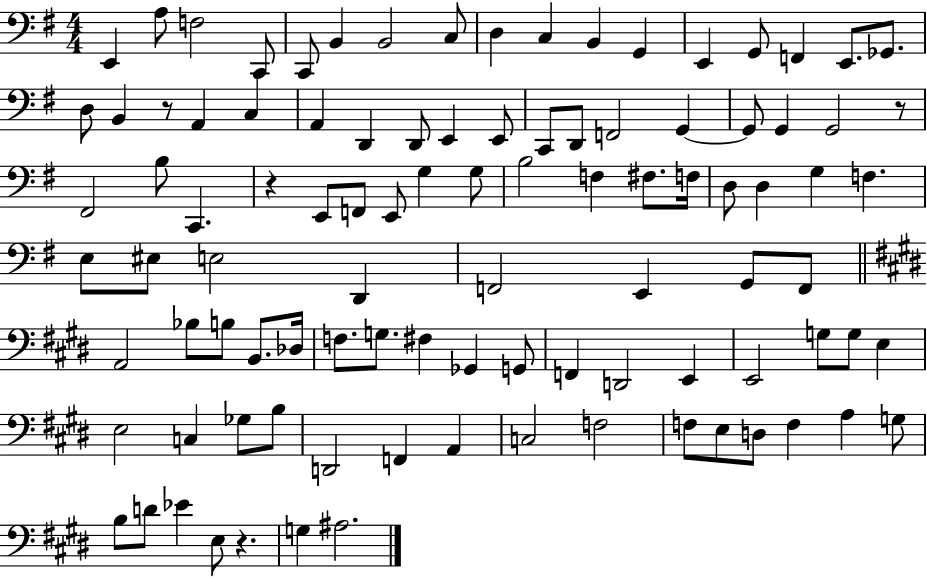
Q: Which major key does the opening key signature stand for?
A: G major